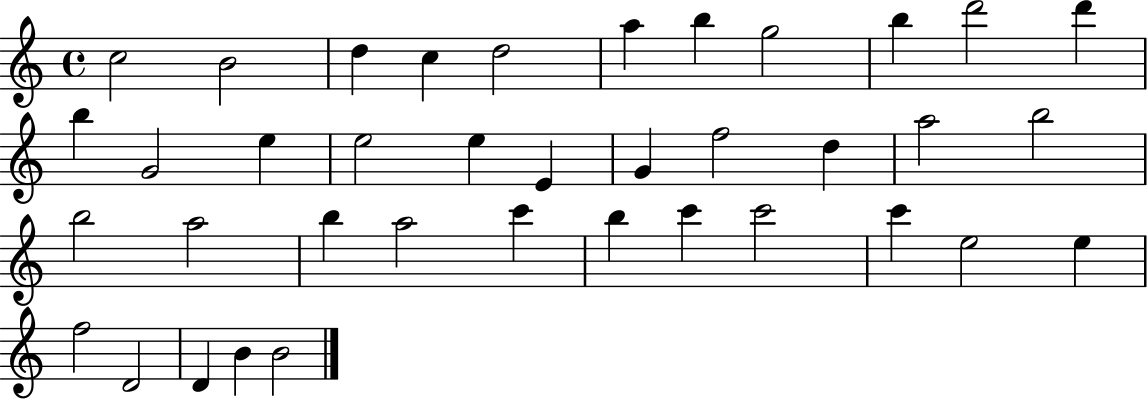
C5/h B4/h D5/q C5/q D5/h A5/q B5/q G5/h B5/q D6/h D6/q B5/q G4/h E5/q E5/h E5/q E4/q G4/q F5/h D5/q A5/h B5/h B5/h A5/h B5/q A5/h C6/q B5/q C6/q C6/h C6/q E5/h E5/q F5/h D4/h D4/q B4/q B4/h